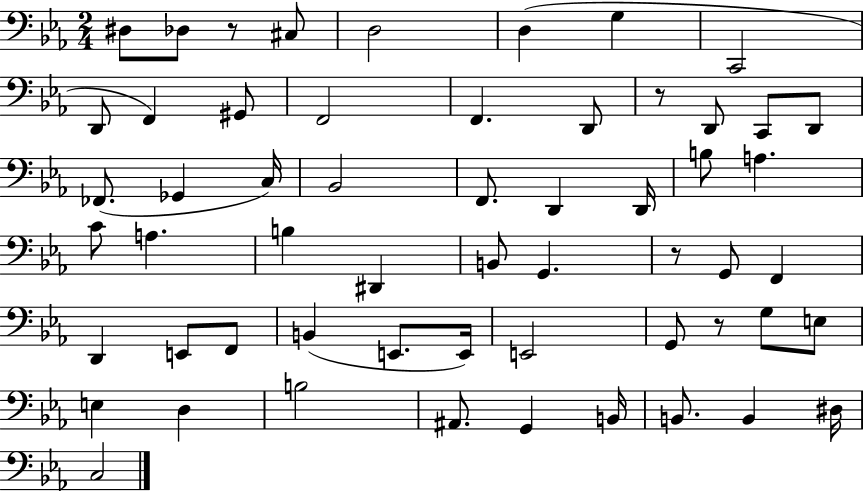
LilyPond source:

{
  \clef bass
  \numericTimeSignature
  \time 2/4
  \key ees \major
  dis8 des8 r8 cis8 | d2 | d4( g4 | c,2 | \break d,8 f,4) gis,8 | f,2 | f,4. d,8 | r8 d,8 c,8 d,8 | \break fes,8.( ges,4 c16) | bes,2 | f,8. d,4 d,16 | b8 a4. | \break c'8 a4. | b4 dis,4 | b,8 g,4. | r8 g,8 f,4 | \break d,4 e,8 f,8 | b,4( e,8. e,16) | e,2 | g,8 r8 g8 e8 | \break e4 d4 | b2 | ais,8. g,4 b,16 | b,8. b,4 dis16 | \break c2 | \bar "|."
}